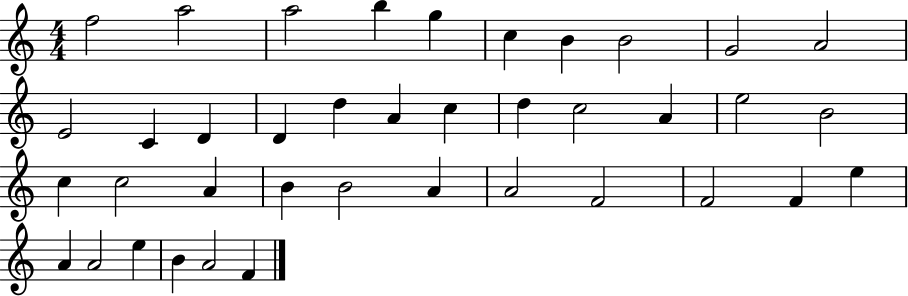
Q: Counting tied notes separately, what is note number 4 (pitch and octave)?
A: B5